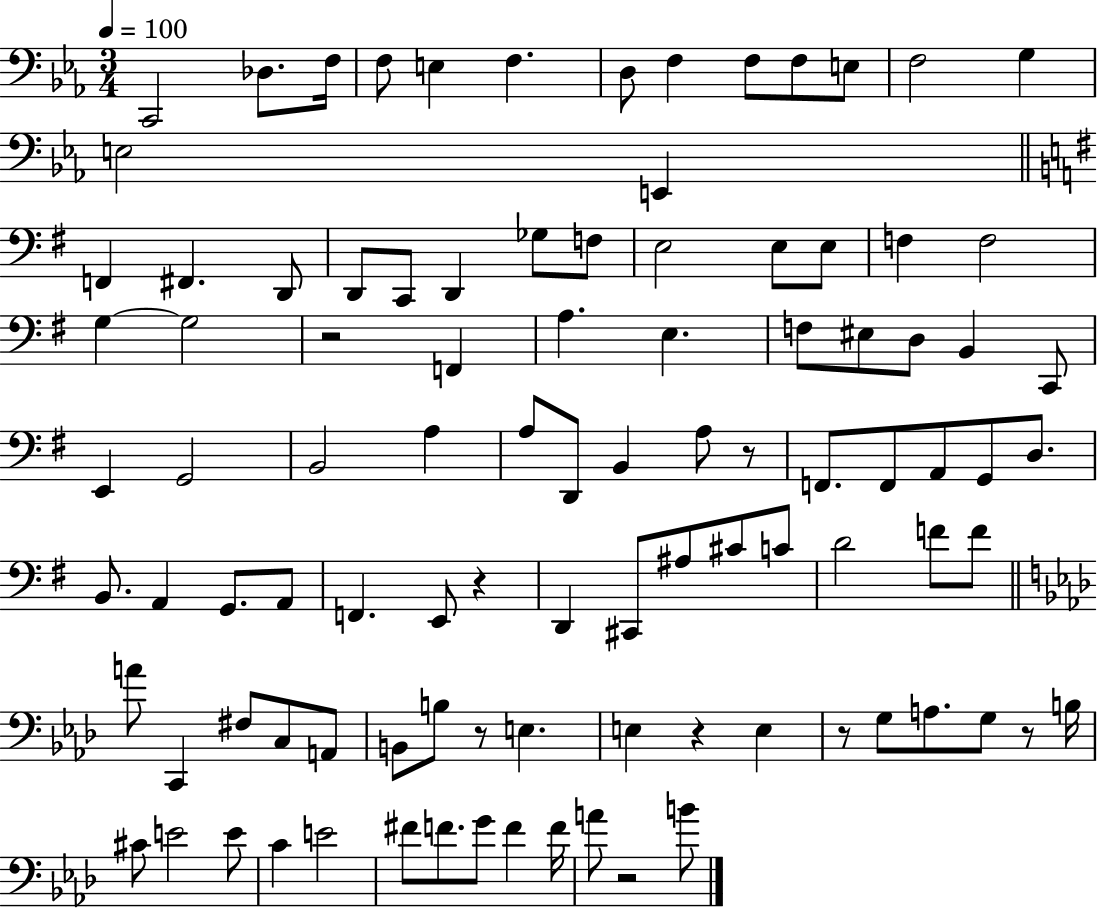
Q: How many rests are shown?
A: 8